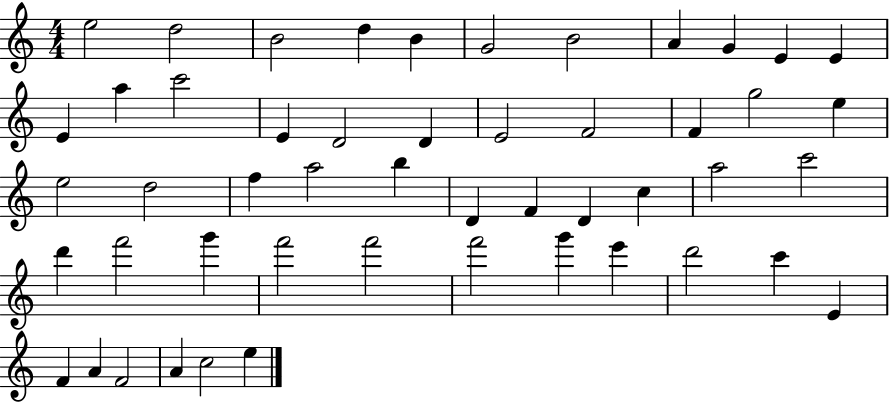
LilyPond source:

{
  \clef treble
  \numericTimeSignature
  \time 4/4
  \key c \major
  e''2 d''2 | b'2 d''4 b'4 | g'2 b'2 | a'4 g'4 e'4 e'4 | \break e'4 a''4 c'''2 | e'4 d'2 d'4 | e'2 f'2 | f'4 g''2 e''4 | \break e''2 d''2 | f''4 a''2 b''4 | d'4 f'4 d'4 c''4 | a''2 c'''2 | \break d'''4 f'''2 g'''4 | f'''2 f'''2 | f'''2 g'''4 e'''4 | d'''2 c'''4 e'4 | \break f'4 a'4 f'2 | a'4 c''2 e''4 | \bar "|."
}